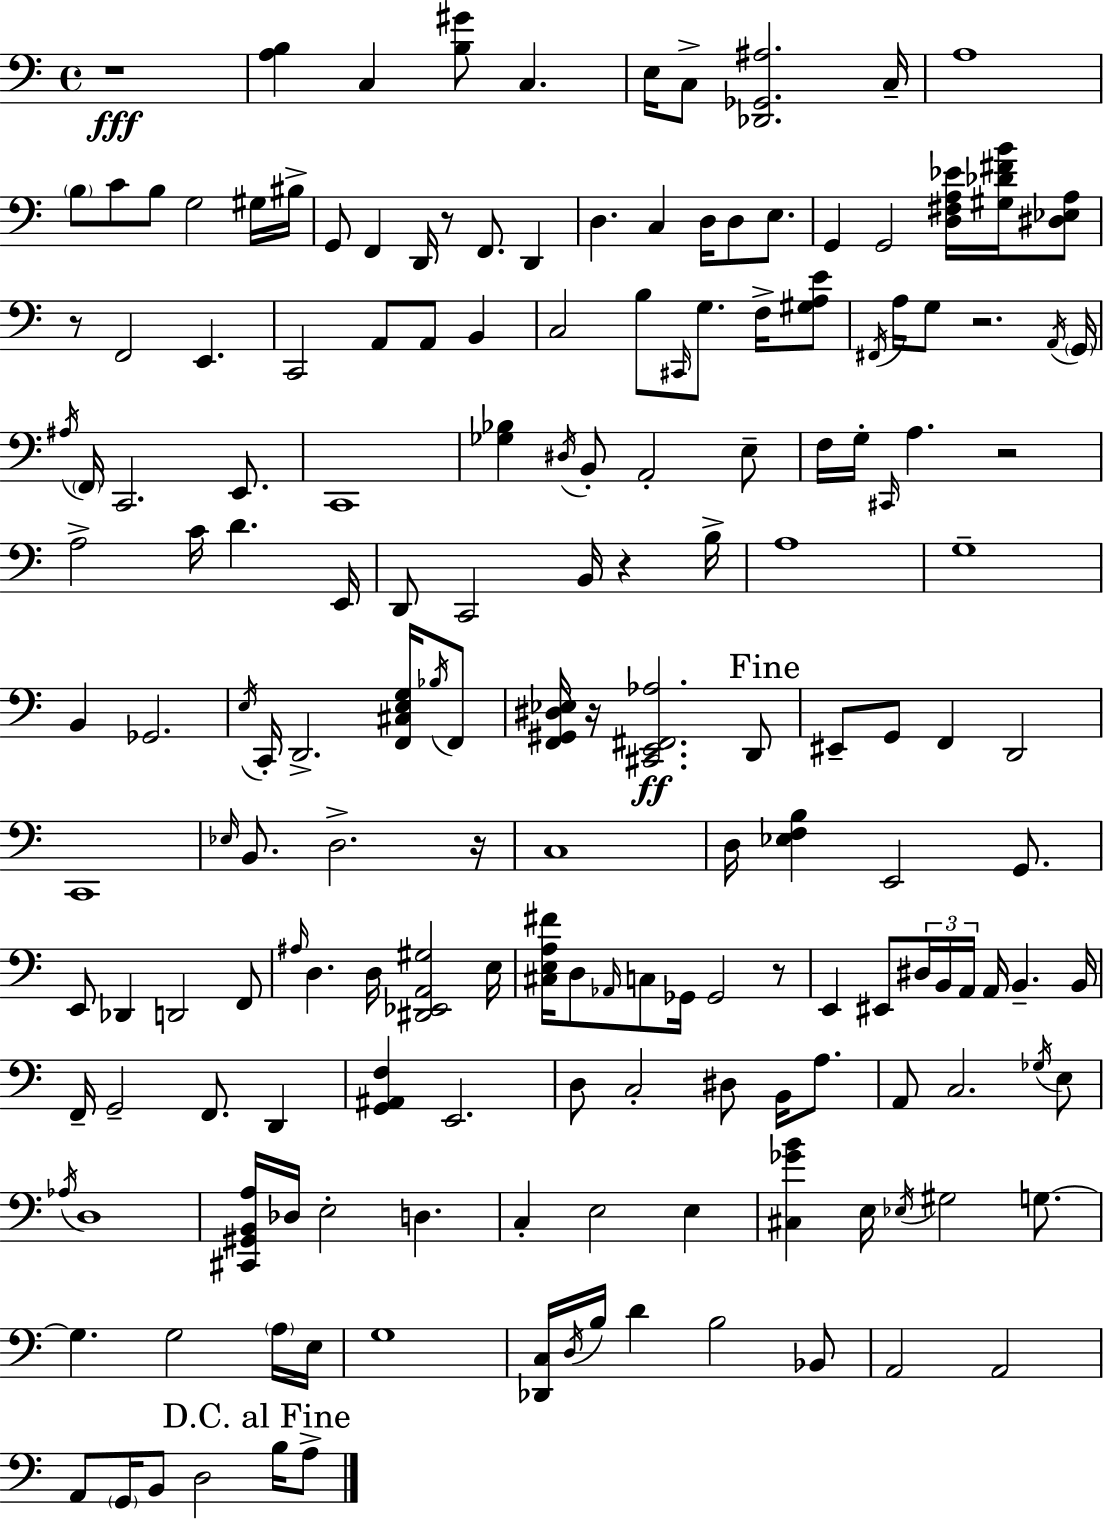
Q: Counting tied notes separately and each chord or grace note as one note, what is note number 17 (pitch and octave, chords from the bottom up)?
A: F2